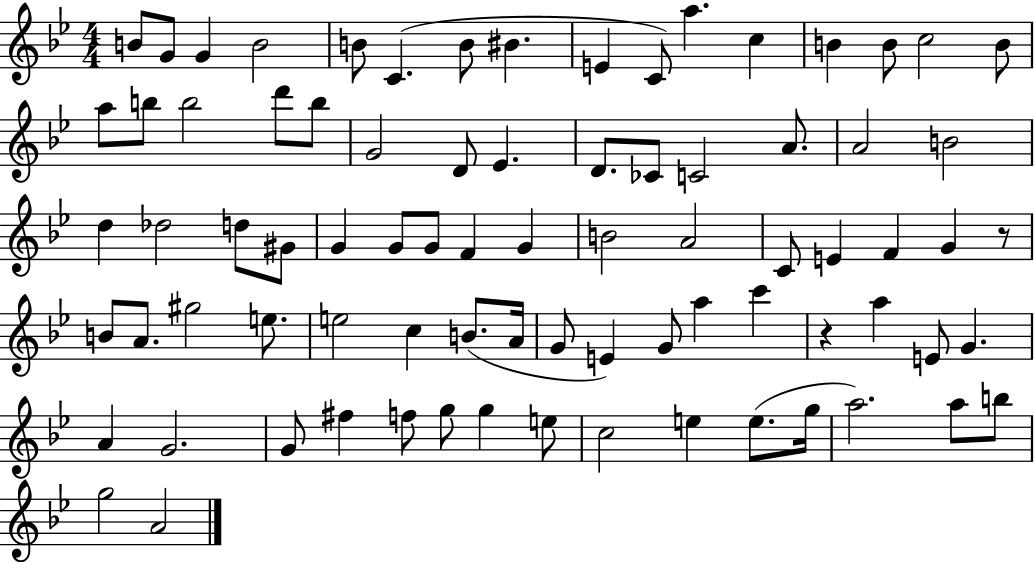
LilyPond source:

{
  \clef treble
  \numericTimeSignature
  \time 4/4
  \key bes \major
  b'8 g'8 g'4 b'2 | b'8 c'4.( b'8 bis'4. | e'4 c'8) a''4. c''4 | b'4 b'8 c''2 b'8 | \break a''8 b''8 b''2 d'''8 b''8 | g'2 d'8 ees'4. | d'8. ces'8 c'2 a'8. | a'2 b'2 | \break d''4 des''2 d''8 gis'8 | g'4 g'8 g'8 f'4 g'4 | b'2 a'2 | c'8 e'4 f'4 g'4 r8 | \break b'8 a'8. gis''2 e''8. | e''2 c''4 b'8.( a'16 | g'8 e'4) g'8 a''4 c'''4 | r4 a''4 e'8 g'4. | \break a'4 g'2. | g'8 fis''4 f''8 g''8 g''4 e''8 | c''2 e''4 e''8.( g''16 | a''2.) a''8 b''8 | \break g''2 a'2 | \bar "|."
}